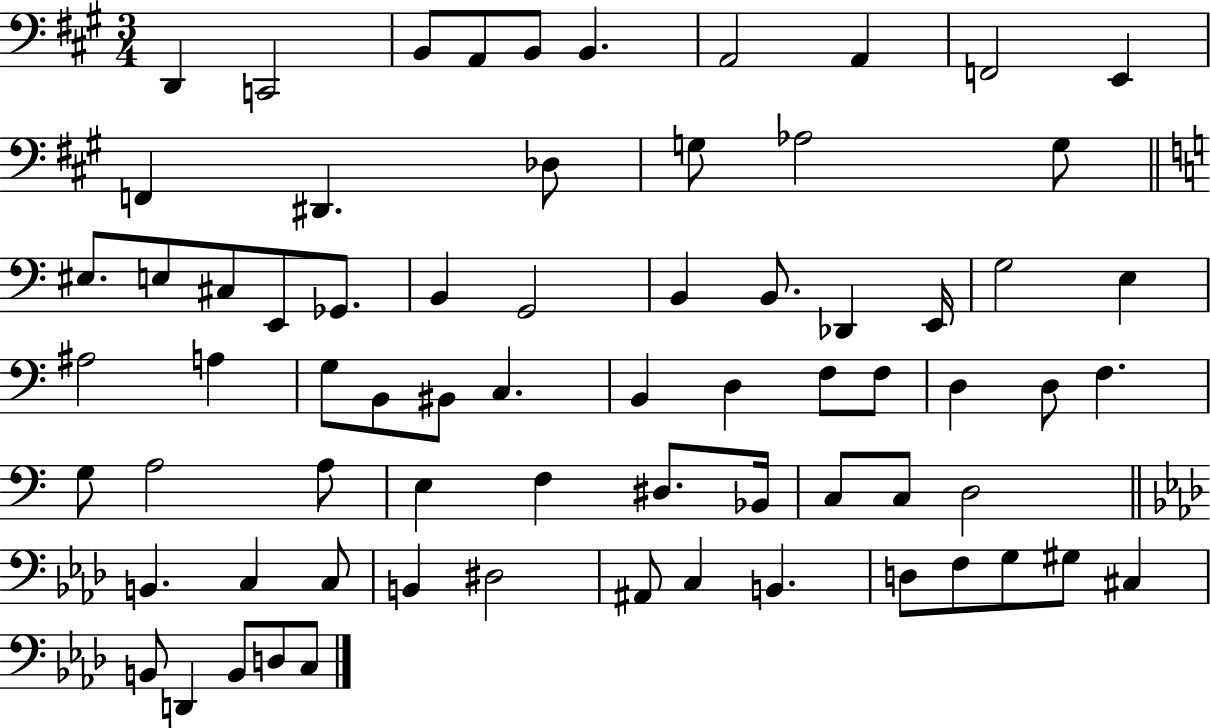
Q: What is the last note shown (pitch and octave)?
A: C3